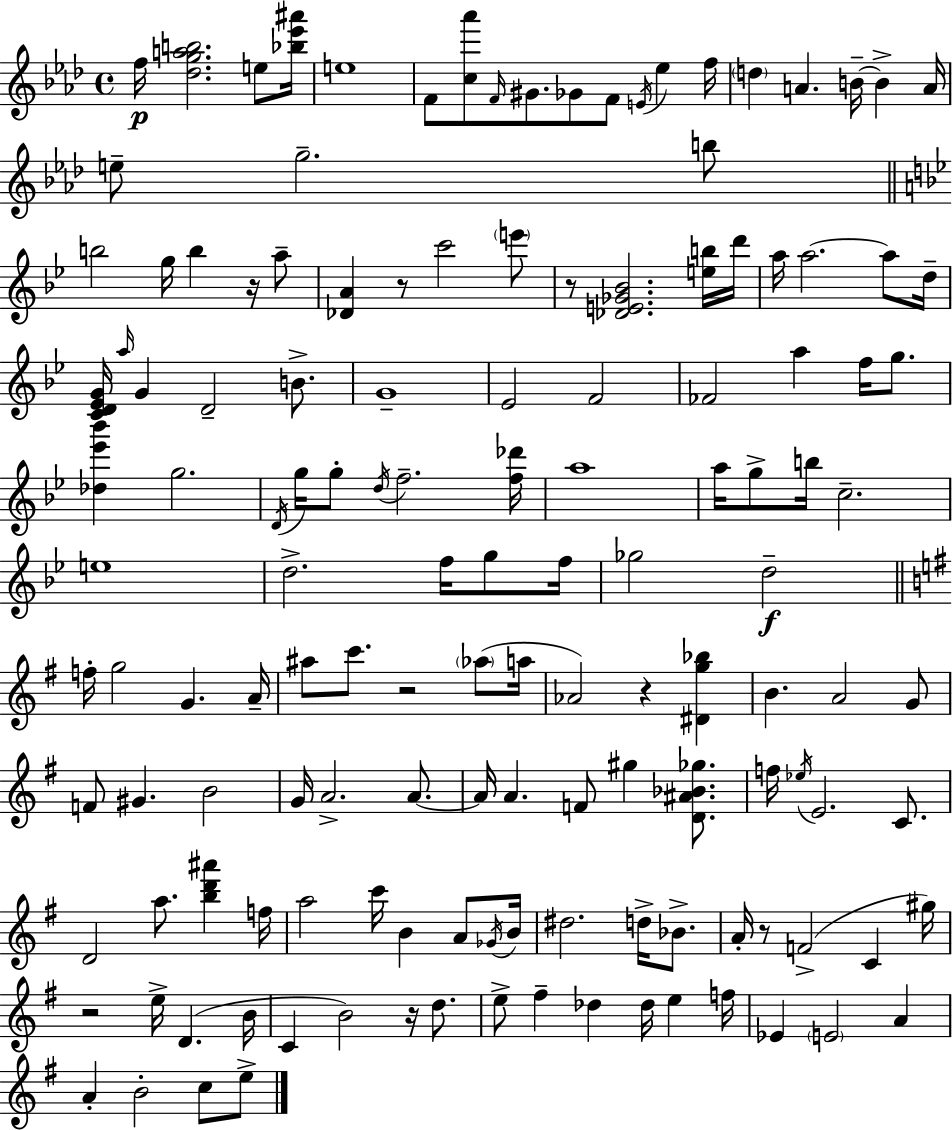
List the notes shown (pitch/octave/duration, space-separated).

F5/s [Db5,G5,A5,B5]/h. E5/e [Bb5,Eb6,A#6]/s E5/w F4/e [C5,Ab6]/e {F4/s} G#4/e. Gb4/e F4/e {E4/s} Eb5/q F5/s D5/q A4/q. B4/s B4/q A4/s E5/e G5/h. B5/e B5/h G5/s B5/q R/s A5/e [Db4,A4]/q R/e C6/h E6/e R/e [Db4,E4,Gb4,Bb4]/h. [E5,B5]/s D6/s A5/s A5/h. A5/e D5/s [C4,D4,Eb4,G4]/s {A5/s} G4/q D4/h B4/e. G4/w Eb4/h F4/h Fb4/h A5/q F5/s G5/e. [Db5,Eb6,Bb6]/q G5/h. {D4/s} G5/s G5/e {D5/s} F5/h. [F5,Db6]/s A5/w A5/s G5/e B5/s C5/h. E5/w D5/h. F5/s G5/e F5/s Gb5/h D5/h F5/s G5/h G4/q. A4/s A#5/e C6/e. R/h Ab5/e A5/s Ab4/h R/q [D#4,G5,Bb5]/q B4/q. A4/h G4/e F4/e G#4/q. B4/h G4/s A4/h. A4/e. A4/s A4/q. F4/e G#5/q [D4,A#4,Bb4,Gb5]/e. F5/s {Eb5/s} E4/h. C4/e. D4/h A5/e. [B5,D6,A#6]/q F5/s A5/h C6/s B4/q A4/e {Gb4/s} B4/s D#5/h. D5/s Bb4/e. A4/s R/e F4/h C4/q G#5/s R/h E5/s D4/q. B4/s C4/q B4/h R/s D5/e. E5/e F#5/q Db5/q Db5/s E5/q F5/s Eb4/q E4/h A4/q A4/q B4/h C5/e E5/e